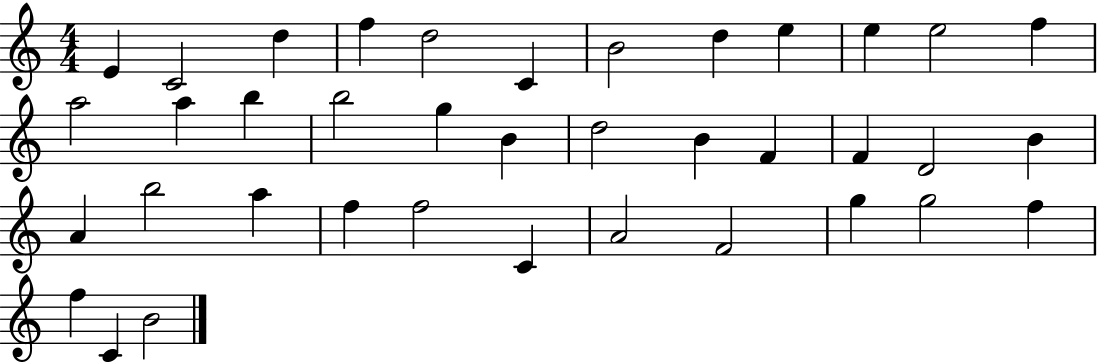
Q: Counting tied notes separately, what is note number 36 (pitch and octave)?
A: F5